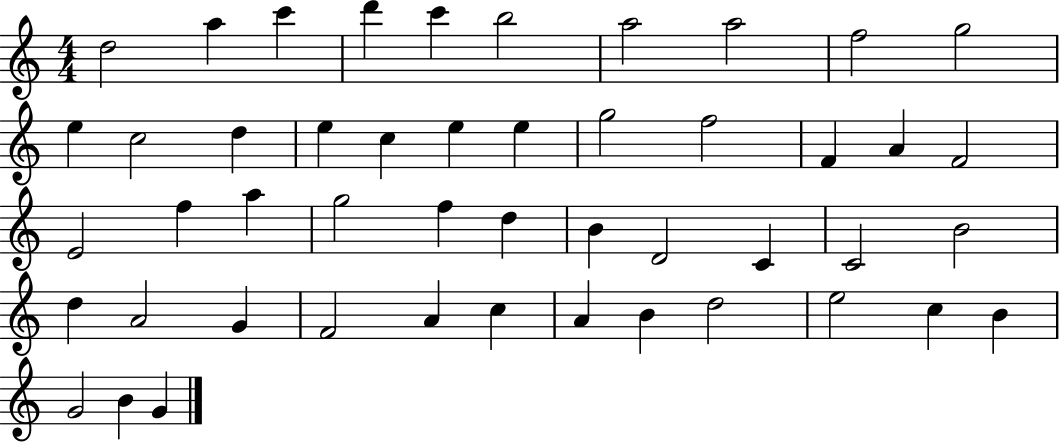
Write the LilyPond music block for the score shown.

{
  \clef treble
  \numericTimeSignature
  \time 4/4
  \key c \major
  d''2 a''4 c'''4 | d'''4 c'''4 b''2 | a''2 a''2 | f''2 g''2 | \break e''4 c''2 d''4 | e''4 c''4 e''4 e''4 | g''2 f''2 | f'4 a'4 f'2 | \break e'2 f''4 a''4 | g''2 f''4 d''4 | b'4 d'2 c'4 | c'2 b'2 | \break d''4 a'2 g'4 | f'2 a'4 c''4 | a'4 b'4 d''2 | e''2 c''4 b'4 | \break g'2 b'4 g'4 | \bar "|."
}